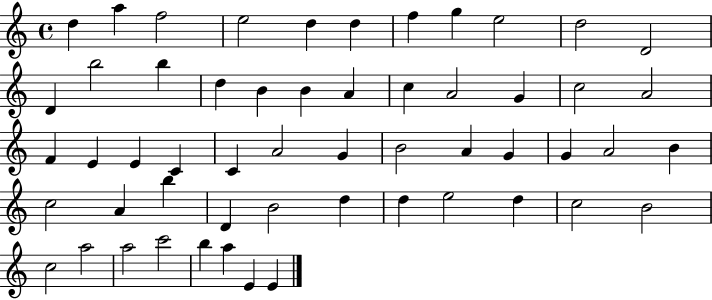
{
  \clef treble
  \time 4/4
  \defaultTimeSignature
  \key c \major
  d''4 a''4 f''2 | e''2 d''4 d''4 | f''4 g''4 e''2 | d''2 d'2 | \break d'4 b''2 b''4 | d''4 b'4 b'4 a'4 | c''4 a'2 g'4 | c''2 a'2 | \break f'4 e'4 e'4 c'4 | c'4 a'2 g'4 | b'2 a'4 g'4 | g'4 a'2 b'4 | \break c''2 a'4 b''4 | d'4 b'2 d''4 | d''4 e''2 d''4 | c''2 b'2 | \break c''2 a''2 | a''2 c'''2 | b''4 a''4 e'4 e'4 | \bar "|."
}